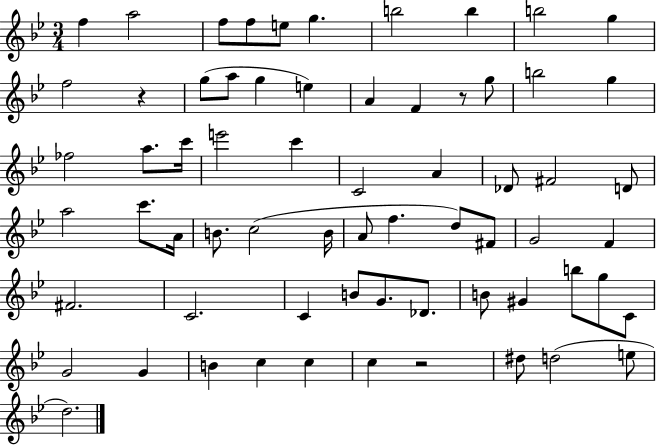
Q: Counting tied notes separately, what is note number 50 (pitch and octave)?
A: G#4